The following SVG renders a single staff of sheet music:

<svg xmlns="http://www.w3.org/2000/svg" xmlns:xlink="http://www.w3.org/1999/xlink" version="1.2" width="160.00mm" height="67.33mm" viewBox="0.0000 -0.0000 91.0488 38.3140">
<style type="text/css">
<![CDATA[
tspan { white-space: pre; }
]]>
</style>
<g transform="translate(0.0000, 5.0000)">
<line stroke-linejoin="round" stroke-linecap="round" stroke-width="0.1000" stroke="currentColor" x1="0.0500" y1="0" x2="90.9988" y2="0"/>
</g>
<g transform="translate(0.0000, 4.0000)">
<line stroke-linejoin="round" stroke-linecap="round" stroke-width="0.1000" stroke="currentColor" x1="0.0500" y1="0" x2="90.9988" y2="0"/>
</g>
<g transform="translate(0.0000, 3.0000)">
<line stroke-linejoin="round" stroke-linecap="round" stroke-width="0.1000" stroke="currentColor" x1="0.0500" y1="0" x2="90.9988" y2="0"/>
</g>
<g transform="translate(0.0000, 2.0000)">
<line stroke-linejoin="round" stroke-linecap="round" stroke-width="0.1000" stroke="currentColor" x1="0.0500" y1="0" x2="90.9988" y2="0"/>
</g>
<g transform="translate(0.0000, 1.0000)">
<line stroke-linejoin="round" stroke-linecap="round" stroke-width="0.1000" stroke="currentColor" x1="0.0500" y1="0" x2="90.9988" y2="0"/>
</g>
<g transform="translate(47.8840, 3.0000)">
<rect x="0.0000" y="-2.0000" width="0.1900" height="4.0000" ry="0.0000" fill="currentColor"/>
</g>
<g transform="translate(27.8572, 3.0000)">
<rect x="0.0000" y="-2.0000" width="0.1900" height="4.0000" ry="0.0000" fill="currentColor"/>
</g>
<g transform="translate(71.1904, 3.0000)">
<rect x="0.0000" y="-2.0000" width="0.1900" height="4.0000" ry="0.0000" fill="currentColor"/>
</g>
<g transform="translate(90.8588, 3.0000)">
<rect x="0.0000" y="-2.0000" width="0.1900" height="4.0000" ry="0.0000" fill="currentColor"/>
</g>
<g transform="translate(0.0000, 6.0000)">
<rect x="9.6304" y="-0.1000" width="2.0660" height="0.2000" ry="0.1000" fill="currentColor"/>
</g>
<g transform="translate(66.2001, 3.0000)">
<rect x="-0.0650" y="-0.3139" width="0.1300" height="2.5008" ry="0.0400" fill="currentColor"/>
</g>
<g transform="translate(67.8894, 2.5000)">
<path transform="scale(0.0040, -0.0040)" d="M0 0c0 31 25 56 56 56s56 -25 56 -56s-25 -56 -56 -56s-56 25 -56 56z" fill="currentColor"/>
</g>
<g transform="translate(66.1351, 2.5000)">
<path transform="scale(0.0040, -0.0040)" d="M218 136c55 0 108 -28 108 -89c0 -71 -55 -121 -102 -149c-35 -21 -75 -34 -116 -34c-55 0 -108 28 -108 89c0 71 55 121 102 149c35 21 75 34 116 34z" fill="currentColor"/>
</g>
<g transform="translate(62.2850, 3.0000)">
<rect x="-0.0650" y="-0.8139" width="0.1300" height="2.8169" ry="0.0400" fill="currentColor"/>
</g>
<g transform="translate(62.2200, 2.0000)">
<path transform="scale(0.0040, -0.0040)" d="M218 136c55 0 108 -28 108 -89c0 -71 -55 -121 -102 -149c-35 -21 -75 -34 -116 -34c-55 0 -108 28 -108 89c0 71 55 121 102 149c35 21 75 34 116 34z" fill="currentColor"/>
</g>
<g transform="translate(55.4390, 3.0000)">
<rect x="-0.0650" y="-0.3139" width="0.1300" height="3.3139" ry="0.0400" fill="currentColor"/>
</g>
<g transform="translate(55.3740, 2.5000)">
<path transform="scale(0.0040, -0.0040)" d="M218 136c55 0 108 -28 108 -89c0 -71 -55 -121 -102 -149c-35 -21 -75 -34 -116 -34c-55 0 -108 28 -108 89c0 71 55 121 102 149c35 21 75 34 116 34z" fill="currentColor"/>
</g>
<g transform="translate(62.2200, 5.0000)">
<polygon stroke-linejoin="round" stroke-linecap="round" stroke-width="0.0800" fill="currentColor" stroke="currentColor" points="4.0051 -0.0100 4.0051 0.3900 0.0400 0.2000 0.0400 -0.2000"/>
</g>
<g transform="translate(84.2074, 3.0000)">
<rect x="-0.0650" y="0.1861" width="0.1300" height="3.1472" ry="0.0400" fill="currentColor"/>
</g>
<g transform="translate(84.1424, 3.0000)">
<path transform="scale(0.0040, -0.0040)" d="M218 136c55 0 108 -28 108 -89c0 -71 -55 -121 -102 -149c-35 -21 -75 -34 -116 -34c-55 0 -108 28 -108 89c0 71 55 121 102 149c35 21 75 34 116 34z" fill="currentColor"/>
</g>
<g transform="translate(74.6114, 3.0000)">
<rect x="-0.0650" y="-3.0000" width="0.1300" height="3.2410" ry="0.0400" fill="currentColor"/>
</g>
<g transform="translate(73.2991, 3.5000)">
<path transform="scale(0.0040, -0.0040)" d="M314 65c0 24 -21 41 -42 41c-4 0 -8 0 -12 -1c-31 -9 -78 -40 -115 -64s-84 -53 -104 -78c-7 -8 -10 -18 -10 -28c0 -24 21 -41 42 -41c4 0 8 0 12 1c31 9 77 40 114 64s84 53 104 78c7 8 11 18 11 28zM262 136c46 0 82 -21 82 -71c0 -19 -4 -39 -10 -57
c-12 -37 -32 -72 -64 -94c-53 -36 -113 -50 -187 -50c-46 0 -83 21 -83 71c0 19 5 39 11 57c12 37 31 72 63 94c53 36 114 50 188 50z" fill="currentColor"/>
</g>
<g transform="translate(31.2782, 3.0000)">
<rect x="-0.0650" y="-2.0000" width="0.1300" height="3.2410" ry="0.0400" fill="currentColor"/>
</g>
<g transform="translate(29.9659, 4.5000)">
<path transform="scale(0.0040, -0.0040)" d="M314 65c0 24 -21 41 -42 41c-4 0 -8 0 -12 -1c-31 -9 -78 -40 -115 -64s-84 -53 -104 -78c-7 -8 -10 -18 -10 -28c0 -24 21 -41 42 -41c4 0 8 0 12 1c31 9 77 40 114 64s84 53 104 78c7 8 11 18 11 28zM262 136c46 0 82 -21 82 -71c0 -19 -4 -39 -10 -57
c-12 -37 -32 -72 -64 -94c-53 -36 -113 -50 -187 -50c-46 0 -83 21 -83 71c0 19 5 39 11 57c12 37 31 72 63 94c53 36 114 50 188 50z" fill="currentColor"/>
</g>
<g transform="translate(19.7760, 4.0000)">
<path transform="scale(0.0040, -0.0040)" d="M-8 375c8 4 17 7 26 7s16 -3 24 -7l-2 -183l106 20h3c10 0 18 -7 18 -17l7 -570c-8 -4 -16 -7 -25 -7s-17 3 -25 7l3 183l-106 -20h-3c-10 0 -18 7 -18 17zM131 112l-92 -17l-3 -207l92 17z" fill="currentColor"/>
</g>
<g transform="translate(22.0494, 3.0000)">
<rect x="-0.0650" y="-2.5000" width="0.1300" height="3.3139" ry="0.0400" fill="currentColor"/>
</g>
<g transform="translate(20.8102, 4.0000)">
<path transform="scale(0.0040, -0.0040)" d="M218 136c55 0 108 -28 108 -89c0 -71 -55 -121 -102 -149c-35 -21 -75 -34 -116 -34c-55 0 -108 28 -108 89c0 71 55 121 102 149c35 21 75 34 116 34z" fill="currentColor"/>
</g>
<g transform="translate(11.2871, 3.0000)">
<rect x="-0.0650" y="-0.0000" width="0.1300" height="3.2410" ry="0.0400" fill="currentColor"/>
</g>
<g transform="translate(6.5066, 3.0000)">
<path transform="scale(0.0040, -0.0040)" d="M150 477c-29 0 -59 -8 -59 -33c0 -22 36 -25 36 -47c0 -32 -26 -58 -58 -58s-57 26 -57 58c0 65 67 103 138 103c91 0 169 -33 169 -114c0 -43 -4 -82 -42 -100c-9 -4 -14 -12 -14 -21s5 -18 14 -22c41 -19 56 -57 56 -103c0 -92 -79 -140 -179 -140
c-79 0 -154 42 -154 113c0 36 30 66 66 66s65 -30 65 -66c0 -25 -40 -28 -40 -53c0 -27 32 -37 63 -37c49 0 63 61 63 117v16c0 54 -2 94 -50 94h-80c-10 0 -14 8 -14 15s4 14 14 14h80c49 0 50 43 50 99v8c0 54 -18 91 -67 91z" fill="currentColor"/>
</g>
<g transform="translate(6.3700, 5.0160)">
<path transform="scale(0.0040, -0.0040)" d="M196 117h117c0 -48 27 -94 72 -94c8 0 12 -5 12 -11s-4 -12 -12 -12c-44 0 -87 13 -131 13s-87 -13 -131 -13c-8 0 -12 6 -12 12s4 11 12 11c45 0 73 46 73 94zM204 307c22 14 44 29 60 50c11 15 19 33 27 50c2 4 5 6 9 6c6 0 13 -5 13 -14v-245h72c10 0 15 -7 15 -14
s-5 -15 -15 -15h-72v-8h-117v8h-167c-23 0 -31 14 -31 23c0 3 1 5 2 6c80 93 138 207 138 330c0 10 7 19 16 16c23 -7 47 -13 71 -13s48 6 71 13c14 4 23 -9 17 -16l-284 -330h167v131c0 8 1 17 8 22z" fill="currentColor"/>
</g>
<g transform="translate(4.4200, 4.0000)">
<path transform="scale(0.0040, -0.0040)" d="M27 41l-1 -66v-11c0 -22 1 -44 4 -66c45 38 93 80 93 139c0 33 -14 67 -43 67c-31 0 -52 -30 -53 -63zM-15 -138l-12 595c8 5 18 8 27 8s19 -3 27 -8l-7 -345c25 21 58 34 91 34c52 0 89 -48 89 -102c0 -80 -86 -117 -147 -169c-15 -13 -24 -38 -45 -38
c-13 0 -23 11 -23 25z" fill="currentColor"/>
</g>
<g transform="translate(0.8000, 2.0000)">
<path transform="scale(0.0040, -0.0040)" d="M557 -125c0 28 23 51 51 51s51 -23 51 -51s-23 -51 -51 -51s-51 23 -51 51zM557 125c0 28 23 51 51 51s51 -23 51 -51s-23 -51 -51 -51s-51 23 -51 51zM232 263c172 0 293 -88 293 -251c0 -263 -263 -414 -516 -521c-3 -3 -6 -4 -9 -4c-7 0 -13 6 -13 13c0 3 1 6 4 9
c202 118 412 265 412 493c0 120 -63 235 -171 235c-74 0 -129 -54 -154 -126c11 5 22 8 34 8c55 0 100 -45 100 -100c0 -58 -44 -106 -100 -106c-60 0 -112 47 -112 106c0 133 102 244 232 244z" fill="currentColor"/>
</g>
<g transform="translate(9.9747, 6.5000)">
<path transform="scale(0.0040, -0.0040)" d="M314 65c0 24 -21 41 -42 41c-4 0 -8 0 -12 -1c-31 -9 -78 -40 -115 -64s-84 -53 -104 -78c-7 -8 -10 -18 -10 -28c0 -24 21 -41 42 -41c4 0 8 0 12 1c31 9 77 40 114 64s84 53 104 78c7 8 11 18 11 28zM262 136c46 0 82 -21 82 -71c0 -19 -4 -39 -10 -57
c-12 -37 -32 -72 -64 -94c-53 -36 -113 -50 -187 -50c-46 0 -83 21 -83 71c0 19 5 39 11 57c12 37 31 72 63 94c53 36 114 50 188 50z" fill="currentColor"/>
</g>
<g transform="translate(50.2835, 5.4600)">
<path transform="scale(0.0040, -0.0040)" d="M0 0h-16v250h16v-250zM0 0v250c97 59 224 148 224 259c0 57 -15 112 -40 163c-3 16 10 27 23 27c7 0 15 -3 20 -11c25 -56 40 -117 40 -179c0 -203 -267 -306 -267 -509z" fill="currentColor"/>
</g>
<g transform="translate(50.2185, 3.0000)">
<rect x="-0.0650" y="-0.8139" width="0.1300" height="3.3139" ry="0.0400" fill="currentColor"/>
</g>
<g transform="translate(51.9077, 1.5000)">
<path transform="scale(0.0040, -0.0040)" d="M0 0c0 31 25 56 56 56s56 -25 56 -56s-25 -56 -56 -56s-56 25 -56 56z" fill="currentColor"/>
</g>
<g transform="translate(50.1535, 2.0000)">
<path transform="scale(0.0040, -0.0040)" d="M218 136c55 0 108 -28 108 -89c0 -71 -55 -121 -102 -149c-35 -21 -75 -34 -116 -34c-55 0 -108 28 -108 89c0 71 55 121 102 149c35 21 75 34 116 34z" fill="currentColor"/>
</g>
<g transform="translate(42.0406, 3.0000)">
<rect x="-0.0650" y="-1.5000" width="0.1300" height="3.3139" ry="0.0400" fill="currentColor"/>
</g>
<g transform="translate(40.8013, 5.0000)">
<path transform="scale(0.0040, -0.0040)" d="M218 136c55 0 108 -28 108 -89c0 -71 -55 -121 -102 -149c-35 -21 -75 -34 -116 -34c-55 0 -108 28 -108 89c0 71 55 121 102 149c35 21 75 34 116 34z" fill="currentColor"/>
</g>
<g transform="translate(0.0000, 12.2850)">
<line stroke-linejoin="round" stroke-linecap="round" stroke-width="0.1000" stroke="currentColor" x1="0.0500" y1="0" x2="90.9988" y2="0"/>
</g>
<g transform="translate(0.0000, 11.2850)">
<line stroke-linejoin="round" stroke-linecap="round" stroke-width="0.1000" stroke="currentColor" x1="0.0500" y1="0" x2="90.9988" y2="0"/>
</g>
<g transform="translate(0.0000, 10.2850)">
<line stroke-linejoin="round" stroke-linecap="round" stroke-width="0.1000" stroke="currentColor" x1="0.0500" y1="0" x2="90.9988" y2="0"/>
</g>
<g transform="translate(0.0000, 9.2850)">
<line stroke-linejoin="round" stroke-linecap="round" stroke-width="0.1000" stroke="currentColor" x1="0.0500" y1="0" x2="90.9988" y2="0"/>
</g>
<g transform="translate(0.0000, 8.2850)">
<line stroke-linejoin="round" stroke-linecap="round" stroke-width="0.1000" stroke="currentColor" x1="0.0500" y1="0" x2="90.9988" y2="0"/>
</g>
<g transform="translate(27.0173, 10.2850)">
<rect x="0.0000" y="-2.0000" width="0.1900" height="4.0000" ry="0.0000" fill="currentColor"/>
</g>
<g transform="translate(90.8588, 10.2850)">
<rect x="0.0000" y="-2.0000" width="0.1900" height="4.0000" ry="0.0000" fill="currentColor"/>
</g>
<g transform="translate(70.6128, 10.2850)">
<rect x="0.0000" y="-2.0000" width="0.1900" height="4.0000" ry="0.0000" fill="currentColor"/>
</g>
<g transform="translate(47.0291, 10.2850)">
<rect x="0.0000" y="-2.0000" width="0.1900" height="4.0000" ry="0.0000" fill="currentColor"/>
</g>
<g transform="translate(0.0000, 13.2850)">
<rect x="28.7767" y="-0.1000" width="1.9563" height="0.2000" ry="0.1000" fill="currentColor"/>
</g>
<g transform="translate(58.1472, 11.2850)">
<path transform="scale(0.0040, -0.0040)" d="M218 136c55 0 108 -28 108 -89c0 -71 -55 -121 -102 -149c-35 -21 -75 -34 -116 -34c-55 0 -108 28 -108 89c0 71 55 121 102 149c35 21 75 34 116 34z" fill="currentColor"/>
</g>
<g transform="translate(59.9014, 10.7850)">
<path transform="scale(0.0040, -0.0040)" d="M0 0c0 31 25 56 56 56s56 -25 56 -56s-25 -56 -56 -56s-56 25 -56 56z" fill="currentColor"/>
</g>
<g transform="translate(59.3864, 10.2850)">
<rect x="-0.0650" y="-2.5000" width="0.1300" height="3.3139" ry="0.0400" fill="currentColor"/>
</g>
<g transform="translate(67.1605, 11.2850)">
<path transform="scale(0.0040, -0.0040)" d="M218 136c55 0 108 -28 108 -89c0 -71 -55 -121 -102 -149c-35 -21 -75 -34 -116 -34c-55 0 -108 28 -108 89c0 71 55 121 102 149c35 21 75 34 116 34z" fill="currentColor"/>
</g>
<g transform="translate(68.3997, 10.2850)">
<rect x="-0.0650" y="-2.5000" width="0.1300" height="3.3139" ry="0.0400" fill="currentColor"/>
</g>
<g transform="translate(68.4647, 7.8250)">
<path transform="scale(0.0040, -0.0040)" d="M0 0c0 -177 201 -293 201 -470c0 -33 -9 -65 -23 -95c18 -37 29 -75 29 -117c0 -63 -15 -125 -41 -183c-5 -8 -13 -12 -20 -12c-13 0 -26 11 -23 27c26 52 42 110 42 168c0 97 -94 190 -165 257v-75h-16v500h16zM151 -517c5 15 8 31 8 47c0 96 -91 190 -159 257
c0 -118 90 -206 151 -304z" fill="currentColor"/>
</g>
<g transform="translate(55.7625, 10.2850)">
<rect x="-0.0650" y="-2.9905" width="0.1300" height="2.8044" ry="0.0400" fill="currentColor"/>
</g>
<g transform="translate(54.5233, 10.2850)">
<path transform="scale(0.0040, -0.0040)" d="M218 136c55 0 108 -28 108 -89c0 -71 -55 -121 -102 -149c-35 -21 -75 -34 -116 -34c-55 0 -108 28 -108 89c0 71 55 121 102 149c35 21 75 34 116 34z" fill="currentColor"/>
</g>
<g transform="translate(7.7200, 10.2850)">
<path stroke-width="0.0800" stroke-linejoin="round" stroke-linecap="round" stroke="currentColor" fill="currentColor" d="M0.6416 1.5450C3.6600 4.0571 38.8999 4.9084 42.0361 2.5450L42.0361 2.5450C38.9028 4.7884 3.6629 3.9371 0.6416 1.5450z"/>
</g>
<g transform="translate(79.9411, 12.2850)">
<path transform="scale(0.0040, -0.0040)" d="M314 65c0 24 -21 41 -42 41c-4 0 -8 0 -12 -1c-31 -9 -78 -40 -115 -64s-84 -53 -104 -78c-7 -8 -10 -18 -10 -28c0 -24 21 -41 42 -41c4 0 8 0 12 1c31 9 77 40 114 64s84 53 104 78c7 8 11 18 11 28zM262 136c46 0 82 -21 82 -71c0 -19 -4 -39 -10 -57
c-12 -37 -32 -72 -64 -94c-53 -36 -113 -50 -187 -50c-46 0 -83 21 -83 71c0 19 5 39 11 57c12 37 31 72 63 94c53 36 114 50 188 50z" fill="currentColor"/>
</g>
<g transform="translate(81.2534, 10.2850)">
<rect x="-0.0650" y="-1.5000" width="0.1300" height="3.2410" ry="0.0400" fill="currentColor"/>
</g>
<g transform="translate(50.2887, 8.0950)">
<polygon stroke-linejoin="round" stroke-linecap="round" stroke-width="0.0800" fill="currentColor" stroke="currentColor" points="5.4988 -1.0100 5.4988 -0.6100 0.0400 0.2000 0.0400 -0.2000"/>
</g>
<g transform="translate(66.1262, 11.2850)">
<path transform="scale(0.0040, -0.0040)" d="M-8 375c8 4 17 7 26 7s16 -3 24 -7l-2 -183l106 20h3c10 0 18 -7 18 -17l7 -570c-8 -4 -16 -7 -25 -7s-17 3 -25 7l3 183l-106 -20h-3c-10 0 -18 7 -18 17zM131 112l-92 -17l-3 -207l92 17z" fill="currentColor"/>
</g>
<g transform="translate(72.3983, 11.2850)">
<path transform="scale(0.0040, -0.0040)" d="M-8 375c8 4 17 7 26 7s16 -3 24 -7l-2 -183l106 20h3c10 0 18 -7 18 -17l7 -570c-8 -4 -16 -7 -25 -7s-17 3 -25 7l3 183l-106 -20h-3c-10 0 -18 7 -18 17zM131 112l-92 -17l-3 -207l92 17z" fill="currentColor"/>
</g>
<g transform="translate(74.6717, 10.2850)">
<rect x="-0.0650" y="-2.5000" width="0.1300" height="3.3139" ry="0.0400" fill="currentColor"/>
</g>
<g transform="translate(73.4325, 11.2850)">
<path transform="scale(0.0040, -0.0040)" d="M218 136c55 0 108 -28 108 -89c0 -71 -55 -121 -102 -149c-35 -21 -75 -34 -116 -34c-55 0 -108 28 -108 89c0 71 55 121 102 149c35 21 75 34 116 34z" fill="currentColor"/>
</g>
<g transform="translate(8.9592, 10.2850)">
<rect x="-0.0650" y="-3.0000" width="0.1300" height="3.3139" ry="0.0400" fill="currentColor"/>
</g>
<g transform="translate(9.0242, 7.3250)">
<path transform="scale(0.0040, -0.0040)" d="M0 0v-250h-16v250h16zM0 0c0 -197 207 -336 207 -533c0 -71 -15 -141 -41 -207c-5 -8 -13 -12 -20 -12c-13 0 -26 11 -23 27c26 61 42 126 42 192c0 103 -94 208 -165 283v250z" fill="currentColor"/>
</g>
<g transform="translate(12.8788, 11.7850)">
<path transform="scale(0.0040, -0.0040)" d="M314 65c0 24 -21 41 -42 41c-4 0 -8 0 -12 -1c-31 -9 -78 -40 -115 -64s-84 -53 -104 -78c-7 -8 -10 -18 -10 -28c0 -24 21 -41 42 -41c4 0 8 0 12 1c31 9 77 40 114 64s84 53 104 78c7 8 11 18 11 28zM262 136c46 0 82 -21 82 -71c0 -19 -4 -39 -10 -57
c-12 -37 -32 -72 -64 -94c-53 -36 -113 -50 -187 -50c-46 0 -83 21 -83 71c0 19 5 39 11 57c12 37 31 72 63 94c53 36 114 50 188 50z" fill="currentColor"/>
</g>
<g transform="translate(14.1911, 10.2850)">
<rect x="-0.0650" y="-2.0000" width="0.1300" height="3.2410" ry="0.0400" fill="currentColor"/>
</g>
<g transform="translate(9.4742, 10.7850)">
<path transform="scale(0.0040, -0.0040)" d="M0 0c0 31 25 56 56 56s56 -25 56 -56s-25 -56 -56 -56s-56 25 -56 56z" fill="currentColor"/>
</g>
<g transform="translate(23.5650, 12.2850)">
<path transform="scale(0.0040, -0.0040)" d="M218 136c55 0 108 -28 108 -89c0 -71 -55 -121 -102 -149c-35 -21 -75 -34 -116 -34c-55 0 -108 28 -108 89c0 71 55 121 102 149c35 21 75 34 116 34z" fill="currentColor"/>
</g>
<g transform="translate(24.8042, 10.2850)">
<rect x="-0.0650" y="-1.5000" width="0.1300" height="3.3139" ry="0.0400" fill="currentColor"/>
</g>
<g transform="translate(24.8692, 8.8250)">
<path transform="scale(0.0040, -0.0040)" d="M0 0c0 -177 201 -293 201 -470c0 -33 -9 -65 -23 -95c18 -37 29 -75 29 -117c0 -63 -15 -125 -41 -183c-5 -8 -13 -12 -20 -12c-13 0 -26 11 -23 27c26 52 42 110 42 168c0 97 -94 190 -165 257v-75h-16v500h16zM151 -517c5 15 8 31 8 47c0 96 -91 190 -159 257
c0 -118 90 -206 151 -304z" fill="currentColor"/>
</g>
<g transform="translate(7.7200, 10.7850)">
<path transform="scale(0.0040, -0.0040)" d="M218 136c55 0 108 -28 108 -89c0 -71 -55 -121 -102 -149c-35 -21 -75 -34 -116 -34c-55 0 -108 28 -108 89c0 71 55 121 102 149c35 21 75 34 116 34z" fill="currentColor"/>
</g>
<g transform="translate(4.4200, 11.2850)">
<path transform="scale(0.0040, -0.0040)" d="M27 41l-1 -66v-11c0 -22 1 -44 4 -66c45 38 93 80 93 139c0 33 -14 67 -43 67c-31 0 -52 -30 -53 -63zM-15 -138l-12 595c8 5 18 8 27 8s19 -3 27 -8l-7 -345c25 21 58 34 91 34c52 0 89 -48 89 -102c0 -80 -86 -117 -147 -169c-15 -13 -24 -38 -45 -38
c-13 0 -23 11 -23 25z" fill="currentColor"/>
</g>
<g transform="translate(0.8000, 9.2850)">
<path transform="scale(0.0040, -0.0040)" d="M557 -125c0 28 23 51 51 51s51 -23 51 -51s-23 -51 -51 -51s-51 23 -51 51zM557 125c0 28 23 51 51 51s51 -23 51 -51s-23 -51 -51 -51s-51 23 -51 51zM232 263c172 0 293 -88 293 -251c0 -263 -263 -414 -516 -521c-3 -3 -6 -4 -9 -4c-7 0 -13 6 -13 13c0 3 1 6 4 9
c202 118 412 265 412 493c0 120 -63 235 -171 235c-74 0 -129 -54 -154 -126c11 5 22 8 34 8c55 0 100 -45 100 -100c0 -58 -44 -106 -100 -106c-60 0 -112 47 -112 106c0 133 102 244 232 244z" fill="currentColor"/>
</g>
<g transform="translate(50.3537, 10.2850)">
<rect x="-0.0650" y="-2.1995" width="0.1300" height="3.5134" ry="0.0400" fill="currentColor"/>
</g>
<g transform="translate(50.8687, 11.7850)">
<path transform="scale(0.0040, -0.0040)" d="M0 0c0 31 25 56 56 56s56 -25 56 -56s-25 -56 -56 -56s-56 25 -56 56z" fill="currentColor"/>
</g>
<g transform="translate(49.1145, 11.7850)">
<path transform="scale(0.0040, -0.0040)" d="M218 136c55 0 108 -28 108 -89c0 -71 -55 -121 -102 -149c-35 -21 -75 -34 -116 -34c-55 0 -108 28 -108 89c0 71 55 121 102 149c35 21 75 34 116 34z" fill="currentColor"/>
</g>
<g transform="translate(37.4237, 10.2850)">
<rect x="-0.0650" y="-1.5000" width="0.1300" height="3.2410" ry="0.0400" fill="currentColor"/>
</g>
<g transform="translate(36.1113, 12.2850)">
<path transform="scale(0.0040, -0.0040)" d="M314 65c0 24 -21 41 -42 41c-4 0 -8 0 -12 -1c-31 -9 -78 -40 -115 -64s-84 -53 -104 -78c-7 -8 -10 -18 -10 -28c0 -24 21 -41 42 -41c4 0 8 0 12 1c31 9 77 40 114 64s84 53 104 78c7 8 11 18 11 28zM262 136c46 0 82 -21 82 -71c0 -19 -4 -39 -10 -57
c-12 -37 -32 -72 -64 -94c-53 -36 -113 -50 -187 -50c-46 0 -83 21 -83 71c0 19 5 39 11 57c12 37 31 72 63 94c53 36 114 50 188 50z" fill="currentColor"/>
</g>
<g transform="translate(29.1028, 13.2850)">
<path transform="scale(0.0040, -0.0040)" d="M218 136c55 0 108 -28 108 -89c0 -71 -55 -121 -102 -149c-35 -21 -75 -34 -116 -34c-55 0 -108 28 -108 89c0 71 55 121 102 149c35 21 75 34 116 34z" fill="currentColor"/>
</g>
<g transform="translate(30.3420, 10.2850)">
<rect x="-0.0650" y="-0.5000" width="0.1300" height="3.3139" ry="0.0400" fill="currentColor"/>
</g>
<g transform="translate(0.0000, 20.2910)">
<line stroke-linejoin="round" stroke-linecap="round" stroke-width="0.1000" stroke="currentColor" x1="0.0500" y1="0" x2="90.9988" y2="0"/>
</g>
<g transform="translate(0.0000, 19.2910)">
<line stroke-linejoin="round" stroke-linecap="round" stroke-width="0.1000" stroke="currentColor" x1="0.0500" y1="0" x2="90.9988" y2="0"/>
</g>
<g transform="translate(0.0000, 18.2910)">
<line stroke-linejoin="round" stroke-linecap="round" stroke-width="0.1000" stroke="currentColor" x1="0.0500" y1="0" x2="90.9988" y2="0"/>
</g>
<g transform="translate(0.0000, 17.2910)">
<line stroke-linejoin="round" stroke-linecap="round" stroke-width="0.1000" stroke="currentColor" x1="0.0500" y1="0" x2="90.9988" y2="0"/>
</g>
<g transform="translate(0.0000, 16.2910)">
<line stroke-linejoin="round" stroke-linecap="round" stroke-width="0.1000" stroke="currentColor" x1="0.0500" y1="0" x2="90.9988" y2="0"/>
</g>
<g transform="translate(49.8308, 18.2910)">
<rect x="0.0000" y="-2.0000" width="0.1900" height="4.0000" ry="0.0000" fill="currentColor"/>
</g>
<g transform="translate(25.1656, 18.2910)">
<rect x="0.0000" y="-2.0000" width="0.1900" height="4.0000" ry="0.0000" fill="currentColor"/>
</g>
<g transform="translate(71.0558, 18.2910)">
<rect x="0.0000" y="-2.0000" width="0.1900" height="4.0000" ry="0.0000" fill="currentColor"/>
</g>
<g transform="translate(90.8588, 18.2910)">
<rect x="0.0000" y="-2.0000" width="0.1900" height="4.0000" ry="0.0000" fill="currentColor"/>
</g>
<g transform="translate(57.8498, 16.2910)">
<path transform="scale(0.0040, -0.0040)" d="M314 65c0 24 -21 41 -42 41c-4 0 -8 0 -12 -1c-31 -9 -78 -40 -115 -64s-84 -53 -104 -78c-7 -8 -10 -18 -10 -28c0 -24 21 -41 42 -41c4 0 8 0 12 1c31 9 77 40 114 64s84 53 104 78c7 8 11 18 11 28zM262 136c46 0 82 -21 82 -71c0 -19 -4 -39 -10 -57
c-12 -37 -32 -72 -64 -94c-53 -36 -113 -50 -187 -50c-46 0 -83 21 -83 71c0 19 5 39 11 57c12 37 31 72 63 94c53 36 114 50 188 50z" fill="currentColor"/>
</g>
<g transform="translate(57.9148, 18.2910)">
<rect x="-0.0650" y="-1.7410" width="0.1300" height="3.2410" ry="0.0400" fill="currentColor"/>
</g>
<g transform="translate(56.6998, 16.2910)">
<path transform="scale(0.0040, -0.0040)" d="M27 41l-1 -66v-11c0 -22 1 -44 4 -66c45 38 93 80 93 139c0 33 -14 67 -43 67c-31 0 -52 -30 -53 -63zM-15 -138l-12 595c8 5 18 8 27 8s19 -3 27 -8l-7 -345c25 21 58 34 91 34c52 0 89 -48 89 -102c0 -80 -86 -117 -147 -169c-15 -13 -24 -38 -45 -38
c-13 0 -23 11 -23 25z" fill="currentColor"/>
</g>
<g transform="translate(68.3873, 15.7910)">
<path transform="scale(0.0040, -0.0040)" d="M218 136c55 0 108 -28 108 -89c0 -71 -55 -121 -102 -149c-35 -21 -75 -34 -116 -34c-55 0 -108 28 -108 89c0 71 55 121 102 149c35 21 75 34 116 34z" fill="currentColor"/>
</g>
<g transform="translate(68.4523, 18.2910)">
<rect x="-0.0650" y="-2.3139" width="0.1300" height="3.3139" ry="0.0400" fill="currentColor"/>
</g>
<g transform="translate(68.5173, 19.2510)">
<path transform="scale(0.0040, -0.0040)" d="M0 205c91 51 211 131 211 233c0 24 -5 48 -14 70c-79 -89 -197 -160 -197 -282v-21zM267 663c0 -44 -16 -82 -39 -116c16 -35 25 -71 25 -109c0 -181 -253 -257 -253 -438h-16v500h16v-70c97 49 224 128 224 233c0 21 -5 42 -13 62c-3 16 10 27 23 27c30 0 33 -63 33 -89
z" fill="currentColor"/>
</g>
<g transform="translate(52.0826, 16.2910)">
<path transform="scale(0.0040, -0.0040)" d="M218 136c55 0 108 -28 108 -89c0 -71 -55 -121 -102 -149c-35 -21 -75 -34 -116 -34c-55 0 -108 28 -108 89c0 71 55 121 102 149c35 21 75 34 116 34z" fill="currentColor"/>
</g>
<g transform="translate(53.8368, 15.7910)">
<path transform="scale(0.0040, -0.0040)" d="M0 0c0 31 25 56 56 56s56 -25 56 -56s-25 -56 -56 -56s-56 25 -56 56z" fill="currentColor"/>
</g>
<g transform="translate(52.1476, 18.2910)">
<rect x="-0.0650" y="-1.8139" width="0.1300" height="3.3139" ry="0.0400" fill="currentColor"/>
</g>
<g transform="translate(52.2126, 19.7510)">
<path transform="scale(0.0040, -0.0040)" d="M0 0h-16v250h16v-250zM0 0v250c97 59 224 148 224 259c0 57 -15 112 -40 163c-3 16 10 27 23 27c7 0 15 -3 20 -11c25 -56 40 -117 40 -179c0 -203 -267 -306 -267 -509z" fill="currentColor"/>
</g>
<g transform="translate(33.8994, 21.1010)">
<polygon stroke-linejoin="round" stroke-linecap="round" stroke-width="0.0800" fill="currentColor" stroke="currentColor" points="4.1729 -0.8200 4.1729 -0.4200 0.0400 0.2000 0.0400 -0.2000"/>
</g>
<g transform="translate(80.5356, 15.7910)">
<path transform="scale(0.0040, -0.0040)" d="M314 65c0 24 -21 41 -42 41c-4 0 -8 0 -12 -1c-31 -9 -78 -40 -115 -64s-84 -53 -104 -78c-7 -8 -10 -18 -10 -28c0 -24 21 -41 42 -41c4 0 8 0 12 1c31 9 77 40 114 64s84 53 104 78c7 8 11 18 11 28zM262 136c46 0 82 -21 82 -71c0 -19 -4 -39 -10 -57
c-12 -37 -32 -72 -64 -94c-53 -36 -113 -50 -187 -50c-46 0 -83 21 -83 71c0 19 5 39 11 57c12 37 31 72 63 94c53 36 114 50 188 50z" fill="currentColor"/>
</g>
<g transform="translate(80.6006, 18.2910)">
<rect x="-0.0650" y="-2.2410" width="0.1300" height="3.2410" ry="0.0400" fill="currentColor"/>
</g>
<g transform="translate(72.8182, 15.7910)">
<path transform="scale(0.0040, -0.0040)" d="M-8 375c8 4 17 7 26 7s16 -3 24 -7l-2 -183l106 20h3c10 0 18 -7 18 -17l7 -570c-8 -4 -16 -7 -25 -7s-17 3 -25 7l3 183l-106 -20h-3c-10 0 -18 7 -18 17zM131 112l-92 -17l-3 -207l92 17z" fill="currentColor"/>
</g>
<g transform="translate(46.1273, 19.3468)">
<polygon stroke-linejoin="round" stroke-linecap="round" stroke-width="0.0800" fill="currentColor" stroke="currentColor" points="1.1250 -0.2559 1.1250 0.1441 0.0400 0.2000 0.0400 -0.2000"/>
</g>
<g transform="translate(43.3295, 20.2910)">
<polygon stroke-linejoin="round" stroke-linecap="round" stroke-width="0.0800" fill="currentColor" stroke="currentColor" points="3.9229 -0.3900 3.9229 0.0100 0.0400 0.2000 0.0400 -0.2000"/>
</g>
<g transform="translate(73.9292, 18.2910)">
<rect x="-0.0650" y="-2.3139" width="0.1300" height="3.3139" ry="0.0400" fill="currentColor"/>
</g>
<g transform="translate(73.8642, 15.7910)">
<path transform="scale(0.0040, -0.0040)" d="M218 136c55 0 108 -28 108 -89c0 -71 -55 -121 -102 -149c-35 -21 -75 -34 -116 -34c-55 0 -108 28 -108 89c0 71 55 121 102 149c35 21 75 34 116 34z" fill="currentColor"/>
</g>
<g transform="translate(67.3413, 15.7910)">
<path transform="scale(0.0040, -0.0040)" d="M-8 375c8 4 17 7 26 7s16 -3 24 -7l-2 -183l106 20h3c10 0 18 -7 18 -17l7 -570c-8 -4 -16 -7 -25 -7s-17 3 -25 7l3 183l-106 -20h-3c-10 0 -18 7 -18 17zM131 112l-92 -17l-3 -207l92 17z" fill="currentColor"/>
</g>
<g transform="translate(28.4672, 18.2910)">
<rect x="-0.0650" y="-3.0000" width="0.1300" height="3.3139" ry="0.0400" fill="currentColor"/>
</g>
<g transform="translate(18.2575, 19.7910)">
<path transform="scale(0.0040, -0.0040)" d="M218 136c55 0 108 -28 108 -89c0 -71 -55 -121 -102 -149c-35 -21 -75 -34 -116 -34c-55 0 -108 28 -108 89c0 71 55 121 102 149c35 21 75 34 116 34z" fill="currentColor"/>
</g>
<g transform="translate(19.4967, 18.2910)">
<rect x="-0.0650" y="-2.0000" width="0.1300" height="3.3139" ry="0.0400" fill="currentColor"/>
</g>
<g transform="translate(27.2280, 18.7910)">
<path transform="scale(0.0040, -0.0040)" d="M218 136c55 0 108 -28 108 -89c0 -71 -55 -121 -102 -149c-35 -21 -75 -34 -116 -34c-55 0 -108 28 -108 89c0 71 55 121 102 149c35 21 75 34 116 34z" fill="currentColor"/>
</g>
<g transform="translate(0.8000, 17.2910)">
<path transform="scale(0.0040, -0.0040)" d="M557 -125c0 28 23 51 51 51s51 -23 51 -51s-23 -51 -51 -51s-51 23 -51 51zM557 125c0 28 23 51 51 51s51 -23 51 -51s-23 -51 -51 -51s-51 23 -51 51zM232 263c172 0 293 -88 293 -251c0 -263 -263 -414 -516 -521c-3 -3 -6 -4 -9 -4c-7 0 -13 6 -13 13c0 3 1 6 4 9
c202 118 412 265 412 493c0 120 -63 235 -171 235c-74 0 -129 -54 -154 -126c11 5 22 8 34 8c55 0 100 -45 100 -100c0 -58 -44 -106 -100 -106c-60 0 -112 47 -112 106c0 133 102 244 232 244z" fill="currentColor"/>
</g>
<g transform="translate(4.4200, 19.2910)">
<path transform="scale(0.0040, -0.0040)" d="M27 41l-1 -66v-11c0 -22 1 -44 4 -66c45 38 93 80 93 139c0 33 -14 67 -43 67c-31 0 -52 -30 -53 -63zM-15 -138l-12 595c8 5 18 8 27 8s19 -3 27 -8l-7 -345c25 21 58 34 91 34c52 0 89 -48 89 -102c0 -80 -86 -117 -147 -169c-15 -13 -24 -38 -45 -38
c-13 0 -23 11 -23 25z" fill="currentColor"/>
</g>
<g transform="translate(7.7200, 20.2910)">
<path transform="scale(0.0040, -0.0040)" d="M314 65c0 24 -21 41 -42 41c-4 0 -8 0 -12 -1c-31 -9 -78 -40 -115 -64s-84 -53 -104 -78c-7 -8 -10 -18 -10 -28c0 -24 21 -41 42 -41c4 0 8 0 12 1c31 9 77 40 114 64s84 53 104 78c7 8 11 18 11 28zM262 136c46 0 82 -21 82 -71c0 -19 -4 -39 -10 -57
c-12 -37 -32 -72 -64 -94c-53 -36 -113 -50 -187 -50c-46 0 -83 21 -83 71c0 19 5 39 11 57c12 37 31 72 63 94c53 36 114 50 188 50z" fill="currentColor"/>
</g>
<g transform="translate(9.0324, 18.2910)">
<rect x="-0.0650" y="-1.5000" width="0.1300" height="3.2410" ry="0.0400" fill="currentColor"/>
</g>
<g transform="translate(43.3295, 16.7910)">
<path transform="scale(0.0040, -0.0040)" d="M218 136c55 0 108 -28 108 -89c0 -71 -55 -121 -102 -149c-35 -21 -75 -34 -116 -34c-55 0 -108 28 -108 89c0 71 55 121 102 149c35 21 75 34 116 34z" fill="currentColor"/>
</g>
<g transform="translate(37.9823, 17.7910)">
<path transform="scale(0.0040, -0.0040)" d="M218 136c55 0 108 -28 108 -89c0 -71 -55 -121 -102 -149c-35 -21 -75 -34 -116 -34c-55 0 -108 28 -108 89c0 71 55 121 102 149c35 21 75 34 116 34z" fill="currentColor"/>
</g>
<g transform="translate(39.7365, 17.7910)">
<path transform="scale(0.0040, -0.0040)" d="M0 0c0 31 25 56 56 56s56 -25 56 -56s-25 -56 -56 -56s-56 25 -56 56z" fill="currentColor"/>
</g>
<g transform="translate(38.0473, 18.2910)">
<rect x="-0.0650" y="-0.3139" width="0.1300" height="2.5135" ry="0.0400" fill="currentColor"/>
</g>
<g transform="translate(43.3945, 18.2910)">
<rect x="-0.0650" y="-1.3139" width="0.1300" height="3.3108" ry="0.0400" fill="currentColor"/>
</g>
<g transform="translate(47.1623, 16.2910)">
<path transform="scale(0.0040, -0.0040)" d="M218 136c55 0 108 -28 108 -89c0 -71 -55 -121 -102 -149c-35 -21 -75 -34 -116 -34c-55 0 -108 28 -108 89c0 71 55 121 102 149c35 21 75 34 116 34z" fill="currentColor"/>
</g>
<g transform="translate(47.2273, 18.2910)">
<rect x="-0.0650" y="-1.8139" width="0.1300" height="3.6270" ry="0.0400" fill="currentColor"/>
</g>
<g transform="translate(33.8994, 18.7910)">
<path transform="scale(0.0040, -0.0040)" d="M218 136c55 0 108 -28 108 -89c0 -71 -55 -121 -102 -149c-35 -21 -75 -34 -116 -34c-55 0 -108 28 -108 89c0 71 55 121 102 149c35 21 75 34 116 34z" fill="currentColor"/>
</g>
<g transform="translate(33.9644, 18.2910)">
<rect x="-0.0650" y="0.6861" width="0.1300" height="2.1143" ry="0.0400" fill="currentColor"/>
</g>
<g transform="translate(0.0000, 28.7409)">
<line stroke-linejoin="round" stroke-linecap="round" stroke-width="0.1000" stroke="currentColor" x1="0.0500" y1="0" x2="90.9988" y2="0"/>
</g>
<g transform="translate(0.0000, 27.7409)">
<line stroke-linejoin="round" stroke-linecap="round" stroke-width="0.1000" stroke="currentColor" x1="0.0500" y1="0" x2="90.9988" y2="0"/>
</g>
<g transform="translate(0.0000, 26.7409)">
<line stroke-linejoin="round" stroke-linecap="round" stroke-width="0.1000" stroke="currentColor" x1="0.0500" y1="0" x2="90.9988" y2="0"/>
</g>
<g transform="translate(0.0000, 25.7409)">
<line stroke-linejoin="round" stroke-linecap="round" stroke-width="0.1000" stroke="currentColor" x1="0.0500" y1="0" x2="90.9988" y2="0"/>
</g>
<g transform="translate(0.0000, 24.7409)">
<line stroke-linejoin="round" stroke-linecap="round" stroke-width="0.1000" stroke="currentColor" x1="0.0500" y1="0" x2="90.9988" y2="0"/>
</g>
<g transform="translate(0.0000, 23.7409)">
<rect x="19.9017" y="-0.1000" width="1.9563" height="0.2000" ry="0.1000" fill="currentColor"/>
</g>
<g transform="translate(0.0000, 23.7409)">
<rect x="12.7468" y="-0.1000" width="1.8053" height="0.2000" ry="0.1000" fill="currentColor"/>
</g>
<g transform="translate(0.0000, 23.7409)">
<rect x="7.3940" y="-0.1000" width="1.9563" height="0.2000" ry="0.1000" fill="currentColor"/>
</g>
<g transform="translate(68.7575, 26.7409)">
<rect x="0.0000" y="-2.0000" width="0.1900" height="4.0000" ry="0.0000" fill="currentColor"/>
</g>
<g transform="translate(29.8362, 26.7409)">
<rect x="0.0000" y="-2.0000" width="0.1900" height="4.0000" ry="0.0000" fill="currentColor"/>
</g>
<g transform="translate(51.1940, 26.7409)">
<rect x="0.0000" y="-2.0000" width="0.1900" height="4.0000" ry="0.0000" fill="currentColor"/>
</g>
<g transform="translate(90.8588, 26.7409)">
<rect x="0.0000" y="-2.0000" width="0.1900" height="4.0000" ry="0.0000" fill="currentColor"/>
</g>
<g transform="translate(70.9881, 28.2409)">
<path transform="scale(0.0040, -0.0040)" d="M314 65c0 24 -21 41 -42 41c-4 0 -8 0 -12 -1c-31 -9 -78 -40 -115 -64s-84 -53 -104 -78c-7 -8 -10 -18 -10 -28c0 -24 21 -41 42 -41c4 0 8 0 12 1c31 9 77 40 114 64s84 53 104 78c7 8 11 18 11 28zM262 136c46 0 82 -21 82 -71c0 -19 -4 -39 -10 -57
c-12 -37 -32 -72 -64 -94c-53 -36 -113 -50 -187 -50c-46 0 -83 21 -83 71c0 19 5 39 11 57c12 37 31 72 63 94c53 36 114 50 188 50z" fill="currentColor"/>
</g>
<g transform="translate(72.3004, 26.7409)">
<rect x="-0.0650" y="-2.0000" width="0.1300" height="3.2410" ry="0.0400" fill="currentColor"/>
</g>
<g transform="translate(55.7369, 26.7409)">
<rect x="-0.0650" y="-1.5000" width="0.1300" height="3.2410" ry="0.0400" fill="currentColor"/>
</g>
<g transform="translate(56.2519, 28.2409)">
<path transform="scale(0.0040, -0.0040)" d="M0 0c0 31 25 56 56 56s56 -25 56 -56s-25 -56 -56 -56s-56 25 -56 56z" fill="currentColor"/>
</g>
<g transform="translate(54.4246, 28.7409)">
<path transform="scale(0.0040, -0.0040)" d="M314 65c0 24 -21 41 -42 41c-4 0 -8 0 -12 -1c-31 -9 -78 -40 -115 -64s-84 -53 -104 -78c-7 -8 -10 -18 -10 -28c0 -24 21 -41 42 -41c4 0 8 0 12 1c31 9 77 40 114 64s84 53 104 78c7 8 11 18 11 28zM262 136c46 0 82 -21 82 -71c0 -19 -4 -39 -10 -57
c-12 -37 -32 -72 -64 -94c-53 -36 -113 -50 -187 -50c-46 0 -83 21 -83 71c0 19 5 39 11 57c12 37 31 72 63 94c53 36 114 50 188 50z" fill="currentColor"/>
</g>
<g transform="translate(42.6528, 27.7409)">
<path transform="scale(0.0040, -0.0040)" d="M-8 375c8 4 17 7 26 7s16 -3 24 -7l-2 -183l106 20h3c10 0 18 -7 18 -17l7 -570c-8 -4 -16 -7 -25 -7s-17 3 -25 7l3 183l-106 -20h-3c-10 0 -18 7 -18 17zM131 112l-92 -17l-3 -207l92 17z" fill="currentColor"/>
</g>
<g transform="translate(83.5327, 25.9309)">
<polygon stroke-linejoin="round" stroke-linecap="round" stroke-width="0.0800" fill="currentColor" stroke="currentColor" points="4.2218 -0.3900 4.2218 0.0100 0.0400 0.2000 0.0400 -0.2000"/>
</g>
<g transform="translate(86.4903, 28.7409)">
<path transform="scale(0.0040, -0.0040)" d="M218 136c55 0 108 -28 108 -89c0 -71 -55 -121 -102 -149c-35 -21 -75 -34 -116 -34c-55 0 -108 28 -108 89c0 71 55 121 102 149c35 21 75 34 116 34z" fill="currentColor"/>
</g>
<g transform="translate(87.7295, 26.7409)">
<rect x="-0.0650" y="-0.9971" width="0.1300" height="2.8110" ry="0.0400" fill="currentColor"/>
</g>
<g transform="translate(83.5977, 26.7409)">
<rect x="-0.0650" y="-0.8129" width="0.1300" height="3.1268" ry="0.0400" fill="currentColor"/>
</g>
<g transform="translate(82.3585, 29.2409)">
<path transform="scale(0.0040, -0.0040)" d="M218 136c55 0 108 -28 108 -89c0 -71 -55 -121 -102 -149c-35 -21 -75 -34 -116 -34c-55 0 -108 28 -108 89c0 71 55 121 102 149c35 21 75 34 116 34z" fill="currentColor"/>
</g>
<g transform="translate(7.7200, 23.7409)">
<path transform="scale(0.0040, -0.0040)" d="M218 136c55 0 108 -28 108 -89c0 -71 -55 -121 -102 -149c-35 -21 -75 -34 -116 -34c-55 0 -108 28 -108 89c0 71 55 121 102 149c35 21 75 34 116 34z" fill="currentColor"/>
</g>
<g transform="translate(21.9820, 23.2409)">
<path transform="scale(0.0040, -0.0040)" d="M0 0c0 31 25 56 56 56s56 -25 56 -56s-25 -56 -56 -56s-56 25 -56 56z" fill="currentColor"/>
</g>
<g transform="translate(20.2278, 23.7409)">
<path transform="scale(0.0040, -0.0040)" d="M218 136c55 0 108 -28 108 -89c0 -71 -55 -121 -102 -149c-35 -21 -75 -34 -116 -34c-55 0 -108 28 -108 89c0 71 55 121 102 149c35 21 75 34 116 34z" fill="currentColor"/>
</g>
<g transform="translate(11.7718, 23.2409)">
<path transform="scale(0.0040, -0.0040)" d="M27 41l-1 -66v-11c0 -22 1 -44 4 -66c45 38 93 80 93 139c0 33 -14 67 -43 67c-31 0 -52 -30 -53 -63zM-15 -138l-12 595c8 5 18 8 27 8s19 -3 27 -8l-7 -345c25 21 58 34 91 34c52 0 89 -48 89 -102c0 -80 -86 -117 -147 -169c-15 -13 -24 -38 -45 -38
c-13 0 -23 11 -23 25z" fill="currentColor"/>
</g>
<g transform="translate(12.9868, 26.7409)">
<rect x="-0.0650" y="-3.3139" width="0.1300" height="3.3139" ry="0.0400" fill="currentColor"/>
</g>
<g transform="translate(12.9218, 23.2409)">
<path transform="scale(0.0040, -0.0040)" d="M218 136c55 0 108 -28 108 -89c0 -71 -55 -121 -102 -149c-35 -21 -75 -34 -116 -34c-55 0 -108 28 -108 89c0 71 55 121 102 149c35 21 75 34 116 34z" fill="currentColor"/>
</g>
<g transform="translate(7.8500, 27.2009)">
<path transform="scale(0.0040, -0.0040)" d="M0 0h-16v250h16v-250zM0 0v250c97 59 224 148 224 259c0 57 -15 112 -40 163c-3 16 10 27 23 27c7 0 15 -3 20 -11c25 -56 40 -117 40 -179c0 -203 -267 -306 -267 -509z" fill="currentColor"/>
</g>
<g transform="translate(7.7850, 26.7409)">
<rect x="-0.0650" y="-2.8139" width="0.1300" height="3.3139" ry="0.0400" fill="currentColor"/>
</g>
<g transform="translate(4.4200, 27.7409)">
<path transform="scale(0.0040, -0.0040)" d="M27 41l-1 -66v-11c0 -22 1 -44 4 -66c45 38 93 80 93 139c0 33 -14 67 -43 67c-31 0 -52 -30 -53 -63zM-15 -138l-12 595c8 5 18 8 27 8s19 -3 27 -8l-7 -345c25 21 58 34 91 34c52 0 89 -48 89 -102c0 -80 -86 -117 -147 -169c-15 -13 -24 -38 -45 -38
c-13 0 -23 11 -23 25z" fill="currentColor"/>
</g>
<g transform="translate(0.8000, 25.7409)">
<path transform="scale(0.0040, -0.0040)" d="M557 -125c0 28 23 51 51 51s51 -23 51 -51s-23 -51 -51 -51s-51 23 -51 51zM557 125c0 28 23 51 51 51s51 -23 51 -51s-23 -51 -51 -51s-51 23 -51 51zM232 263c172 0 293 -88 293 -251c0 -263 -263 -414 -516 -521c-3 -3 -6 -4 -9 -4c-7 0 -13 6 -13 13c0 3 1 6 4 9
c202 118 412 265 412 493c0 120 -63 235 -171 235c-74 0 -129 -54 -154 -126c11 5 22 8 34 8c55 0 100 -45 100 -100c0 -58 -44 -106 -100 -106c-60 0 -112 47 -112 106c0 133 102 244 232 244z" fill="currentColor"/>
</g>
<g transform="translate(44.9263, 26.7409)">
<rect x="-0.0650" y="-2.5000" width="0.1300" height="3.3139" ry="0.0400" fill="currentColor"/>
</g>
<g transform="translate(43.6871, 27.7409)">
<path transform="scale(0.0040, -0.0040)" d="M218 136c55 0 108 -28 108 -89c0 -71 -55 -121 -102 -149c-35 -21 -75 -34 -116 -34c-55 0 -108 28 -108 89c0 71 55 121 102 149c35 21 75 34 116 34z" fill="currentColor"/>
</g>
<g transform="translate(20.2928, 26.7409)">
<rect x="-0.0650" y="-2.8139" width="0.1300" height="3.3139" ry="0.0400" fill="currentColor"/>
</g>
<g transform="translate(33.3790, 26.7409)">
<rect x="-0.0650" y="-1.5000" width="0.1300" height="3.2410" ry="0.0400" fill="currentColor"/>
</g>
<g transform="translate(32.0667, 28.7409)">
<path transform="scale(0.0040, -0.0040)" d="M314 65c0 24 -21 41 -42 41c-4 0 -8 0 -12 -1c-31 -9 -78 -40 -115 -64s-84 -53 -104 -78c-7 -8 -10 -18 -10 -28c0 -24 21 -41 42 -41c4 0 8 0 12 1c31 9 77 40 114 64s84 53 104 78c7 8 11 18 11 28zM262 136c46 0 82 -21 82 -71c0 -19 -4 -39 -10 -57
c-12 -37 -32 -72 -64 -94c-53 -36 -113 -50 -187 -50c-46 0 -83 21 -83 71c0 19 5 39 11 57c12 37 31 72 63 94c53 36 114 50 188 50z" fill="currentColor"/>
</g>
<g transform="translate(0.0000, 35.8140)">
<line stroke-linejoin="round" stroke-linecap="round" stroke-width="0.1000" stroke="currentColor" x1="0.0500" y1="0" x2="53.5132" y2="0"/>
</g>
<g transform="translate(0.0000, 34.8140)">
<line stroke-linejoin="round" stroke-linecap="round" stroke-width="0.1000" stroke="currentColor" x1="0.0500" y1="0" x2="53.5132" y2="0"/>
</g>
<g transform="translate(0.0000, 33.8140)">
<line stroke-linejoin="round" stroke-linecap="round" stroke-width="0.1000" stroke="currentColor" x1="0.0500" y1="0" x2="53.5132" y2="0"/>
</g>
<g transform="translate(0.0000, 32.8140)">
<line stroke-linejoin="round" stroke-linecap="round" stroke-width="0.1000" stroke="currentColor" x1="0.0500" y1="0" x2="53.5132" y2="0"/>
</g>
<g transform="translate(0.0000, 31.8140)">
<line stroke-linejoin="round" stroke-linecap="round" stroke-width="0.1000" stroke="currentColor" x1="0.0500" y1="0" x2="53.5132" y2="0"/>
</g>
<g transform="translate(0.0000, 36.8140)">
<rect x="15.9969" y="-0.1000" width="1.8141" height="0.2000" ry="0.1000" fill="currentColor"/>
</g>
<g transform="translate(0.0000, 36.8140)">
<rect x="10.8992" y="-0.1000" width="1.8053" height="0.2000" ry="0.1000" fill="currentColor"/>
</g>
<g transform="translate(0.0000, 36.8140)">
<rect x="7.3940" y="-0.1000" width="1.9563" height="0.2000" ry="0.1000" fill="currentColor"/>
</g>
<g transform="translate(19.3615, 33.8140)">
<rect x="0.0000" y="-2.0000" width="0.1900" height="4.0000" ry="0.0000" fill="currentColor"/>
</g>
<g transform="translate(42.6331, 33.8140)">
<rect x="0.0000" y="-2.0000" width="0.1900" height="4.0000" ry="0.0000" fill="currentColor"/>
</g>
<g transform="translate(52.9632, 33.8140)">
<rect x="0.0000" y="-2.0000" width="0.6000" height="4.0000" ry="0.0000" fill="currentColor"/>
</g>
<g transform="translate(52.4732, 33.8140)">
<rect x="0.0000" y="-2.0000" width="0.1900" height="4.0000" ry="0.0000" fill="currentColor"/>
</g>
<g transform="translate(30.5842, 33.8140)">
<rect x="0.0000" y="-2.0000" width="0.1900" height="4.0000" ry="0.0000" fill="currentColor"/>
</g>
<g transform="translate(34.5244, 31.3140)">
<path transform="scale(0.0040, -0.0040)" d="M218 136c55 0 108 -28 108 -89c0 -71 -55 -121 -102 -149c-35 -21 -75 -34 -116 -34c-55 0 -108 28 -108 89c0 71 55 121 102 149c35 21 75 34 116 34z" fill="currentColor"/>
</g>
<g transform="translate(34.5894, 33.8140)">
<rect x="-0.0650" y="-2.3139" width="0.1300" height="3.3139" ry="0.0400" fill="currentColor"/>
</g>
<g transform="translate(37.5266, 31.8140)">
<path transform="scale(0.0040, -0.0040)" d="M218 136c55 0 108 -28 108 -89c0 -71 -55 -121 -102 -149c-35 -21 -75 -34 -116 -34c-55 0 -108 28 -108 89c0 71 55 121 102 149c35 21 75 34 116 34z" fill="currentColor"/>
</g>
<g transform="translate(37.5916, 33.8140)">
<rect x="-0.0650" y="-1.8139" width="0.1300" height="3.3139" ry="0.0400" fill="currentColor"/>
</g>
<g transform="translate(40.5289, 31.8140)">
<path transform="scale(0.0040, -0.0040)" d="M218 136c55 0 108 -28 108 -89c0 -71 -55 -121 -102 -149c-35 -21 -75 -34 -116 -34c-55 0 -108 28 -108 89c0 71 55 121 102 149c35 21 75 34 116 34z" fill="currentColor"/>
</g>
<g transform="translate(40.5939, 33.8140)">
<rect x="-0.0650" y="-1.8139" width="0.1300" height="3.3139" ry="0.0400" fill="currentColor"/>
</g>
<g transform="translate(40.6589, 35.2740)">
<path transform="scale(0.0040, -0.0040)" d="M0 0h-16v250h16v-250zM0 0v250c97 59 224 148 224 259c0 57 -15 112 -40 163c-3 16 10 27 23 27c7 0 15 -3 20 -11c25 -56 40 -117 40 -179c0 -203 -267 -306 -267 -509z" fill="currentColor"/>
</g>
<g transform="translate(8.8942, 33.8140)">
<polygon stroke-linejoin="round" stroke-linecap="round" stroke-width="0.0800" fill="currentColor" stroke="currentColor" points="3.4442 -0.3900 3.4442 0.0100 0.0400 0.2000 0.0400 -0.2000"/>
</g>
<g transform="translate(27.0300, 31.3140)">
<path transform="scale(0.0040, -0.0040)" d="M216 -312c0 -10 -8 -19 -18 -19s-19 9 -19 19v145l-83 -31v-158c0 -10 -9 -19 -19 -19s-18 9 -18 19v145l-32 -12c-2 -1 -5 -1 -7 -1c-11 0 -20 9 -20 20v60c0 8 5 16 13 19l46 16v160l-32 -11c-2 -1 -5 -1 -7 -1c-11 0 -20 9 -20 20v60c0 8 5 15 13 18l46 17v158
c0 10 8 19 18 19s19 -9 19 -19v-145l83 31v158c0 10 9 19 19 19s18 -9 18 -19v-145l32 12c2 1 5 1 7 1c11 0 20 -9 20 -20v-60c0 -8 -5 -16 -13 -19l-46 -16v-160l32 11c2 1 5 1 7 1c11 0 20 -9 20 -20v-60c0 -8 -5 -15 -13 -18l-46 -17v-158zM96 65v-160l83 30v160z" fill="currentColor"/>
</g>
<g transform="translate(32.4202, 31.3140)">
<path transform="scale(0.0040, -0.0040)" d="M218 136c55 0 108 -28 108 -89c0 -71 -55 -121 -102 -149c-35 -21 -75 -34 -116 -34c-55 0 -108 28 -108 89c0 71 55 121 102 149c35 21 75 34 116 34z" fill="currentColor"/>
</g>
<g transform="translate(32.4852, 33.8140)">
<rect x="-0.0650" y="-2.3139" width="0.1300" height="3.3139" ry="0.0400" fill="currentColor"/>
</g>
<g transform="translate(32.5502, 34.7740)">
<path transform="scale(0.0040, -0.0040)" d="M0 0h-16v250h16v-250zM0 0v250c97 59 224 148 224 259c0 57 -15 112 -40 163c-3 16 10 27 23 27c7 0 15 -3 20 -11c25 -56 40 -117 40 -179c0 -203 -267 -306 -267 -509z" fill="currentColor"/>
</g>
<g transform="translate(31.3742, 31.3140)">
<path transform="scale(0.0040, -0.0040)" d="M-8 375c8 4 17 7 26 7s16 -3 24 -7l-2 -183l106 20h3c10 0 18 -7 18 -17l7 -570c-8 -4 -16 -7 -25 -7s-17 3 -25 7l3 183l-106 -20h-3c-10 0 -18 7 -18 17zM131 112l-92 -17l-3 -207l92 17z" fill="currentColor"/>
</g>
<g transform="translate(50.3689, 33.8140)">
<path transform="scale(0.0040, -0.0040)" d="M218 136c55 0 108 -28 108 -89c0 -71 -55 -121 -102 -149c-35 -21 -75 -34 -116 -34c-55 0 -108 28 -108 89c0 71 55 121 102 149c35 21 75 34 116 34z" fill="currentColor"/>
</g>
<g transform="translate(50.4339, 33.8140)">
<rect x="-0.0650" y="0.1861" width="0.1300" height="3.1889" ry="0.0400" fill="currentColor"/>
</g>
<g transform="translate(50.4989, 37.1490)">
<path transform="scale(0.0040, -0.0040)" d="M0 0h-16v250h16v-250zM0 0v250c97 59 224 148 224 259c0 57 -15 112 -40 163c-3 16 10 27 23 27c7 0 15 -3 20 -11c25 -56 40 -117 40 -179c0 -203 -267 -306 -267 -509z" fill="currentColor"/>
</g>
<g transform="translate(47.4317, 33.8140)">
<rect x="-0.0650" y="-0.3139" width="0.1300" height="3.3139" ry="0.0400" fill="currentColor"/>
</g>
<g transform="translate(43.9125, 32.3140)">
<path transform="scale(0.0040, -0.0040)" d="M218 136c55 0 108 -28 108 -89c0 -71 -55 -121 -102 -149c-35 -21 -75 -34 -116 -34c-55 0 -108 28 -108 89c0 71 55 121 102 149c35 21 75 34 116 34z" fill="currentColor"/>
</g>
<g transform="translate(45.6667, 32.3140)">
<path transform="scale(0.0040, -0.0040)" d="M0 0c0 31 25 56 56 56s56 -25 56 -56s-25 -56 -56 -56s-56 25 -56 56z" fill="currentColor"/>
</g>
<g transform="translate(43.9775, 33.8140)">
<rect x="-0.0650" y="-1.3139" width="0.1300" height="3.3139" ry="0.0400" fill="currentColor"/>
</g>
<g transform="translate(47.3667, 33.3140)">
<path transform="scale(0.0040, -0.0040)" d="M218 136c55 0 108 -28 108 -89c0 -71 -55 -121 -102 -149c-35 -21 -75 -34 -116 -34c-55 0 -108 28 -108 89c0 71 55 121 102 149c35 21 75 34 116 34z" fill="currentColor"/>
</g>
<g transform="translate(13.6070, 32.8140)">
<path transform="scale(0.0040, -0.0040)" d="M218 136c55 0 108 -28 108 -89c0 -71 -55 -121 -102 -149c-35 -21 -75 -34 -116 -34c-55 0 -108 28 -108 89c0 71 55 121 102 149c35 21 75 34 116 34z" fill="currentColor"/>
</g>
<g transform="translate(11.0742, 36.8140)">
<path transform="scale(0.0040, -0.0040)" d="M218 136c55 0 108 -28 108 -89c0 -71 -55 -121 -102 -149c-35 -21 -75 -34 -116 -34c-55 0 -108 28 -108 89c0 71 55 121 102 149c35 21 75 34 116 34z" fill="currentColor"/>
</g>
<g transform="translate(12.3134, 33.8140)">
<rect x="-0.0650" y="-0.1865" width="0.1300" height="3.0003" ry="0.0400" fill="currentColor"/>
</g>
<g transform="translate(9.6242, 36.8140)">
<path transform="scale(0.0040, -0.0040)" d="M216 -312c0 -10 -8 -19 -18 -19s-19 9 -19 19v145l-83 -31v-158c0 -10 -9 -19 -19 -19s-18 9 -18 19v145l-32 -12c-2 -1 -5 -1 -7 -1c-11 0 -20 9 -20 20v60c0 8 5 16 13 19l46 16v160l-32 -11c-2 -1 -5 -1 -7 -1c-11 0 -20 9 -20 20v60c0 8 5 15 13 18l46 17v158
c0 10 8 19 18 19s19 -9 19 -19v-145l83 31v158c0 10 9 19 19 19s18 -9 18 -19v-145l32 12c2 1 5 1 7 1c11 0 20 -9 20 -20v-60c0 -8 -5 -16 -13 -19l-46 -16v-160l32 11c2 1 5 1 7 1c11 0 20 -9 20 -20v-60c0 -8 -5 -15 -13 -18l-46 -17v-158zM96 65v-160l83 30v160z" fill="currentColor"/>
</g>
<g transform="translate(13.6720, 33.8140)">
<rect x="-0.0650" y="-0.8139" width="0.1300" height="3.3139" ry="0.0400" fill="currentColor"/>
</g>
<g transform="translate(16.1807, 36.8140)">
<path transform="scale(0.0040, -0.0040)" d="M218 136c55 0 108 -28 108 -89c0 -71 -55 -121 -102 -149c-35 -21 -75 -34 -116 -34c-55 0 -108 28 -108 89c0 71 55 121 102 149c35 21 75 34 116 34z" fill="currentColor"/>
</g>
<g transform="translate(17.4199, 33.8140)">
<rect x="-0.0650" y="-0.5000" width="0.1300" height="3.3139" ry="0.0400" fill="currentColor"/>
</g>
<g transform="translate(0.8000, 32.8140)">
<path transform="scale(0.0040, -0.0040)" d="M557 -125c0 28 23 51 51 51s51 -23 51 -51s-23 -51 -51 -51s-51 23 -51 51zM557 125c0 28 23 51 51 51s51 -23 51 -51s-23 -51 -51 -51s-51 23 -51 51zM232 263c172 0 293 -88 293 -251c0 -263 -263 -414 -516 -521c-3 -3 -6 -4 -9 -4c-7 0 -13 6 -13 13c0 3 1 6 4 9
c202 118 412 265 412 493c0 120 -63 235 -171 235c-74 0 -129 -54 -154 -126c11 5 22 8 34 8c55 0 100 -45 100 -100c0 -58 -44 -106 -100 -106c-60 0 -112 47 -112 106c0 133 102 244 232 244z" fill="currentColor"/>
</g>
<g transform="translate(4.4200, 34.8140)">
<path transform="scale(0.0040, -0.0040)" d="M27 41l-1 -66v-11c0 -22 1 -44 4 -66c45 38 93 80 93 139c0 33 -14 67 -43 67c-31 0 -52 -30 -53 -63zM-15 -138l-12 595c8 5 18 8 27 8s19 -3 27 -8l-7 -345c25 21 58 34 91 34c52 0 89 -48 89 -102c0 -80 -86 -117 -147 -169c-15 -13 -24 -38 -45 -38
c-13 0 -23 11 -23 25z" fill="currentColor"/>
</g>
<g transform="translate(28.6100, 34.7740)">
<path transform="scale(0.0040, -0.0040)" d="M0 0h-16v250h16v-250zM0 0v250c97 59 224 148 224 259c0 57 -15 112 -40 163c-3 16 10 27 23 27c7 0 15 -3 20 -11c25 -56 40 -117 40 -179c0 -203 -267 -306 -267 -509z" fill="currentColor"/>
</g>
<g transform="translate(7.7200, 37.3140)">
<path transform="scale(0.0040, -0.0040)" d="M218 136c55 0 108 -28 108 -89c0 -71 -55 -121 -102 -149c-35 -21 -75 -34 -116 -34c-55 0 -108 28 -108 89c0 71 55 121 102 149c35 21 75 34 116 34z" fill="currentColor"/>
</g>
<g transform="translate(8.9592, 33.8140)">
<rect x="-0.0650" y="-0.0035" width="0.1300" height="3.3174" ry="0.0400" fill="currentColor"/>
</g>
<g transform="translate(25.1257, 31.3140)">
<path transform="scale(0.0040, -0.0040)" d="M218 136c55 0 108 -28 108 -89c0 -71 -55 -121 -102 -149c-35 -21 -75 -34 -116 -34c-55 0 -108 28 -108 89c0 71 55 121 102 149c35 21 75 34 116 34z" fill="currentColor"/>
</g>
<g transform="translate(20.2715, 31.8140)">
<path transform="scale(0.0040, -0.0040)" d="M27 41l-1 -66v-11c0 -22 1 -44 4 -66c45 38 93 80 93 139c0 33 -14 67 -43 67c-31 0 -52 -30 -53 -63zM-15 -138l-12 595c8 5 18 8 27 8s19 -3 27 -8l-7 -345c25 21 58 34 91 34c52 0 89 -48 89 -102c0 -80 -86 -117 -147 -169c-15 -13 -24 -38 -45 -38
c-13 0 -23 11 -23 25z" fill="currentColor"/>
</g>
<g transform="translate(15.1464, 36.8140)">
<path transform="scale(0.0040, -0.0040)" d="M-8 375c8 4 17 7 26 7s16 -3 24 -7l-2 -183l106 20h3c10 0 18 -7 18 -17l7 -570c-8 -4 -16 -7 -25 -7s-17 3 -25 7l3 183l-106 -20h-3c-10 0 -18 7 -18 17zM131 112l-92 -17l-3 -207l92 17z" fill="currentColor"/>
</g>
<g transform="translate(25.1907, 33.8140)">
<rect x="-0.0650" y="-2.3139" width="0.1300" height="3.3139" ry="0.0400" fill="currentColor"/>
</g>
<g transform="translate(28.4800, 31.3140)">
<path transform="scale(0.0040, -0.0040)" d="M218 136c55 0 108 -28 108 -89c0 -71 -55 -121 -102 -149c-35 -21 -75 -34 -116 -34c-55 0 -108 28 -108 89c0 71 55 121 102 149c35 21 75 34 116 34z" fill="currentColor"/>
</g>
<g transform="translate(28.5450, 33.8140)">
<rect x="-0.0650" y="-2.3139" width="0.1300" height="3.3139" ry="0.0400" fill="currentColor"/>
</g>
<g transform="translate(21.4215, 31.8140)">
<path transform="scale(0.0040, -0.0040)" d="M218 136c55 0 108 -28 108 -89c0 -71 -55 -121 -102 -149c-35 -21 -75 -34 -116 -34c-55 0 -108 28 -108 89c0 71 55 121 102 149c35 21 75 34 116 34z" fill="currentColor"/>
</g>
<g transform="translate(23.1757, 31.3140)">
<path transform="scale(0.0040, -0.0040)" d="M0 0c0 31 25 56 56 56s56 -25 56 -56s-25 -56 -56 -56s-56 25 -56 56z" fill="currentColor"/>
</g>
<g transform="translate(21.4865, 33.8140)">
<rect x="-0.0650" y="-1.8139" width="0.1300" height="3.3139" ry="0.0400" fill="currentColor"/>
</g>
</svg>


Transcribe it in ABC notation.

X:1
T:
M:3/4
L:1/8
K:F clef=bass
D,,4 =B,,2 | A,,4 G,,2 | F,3/2 E,2 F, E,3/2 | C,4 D,2 |
(C,3/2 A,,4 G,,/2 | E,,2 G,,4 | A,,3/2) D, B,,3 =B,,/2 | =B,,2 G,,4 |
G,,4 A,,2 | C,2 C, E,3/2 G, A,/2 | A,3/2 _A,4 =B,/2 | =B,2 =B,4 |
C _D2 C3 | G,,4 =B,,2 | G,,6 | A,,4 F,, G,, |
D,, ^E,, F,2 =E,,2 | _A,3 B,2 ^B, | =B, =B,2 A,2 A, | G,3 E,2 D, |]